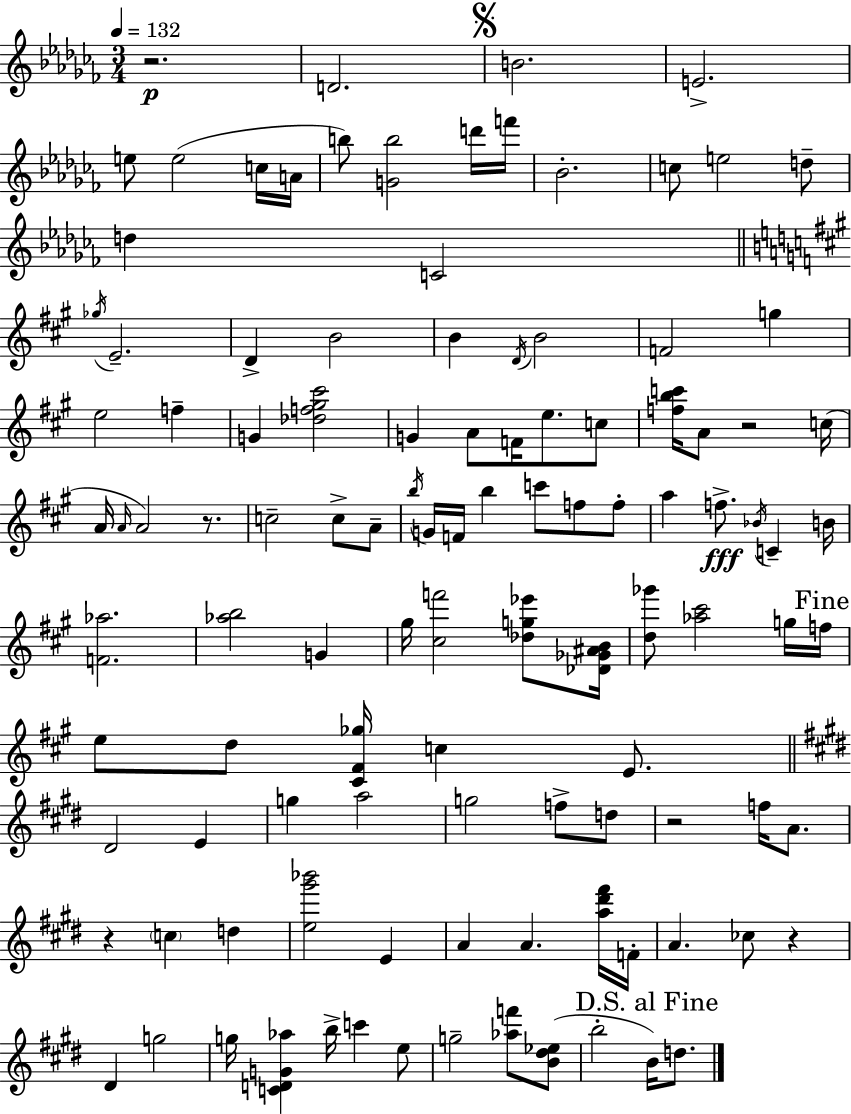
X:1
T:
M:3/4
L:1/8
Q:1/4=132
K:Abm
!p!z6 | =D6 !segno!| =B6 | !accent!=E6 |
=e (=e4 =c/2 =A/2 | =b) [=G=b]4 =d'/2 =f'/2 | .B6 | =c =e4 !tenuto!=d |
=d2 =C4 ||
K:A
{/_g/2} !tenuto!E6 | !accent!D2 B4 | B2 {/D/2} B4 | =F4 =g2 |
e4 !tenuto!=f2 | =G2 [_d=f^gc']4 | =G2 A =F/2 e3/2 =c | [=fb=c']/2 A z4 (=c/2 |
A/2 {A/2} A4) z3/2 | !tenuto!=c4 !accent!=c !tenuto!A | {/b/2} =G/2 =F/2 b2 =c' =f .=f | a2 !fff!!accent!=f3/2 {/_B/2} !tenuto!=C2 =B/2 |
[=F_a]6 | [_ab]4 =G2 | g/2 [c=f']4 [_d=g_e'] [_D_G^AB]/2 | [d_g'] [_ac']4 =g/2 =f/2 "^Fine"|
e d [CF_g]/2 =c2 E3/2 ||
K:E
D4 E2 | =g2 a4 | =g4 !accent!=f =d | z4 =f/2 A3/2 |
z2 =c2 =d2 | [eg'_b']4 E2 | A2 A3 [ad'f']/2 .=F/2 | A3 _c z2 |
D2 =g4 | =g/2 [=C=D=G_a]2 !accent!b/2 =c'2 e | !tenuto!=g4 [_a=f'] ([Bd_e] | .b4 B/2) =d3/2 "^D.S. al Fine"|]